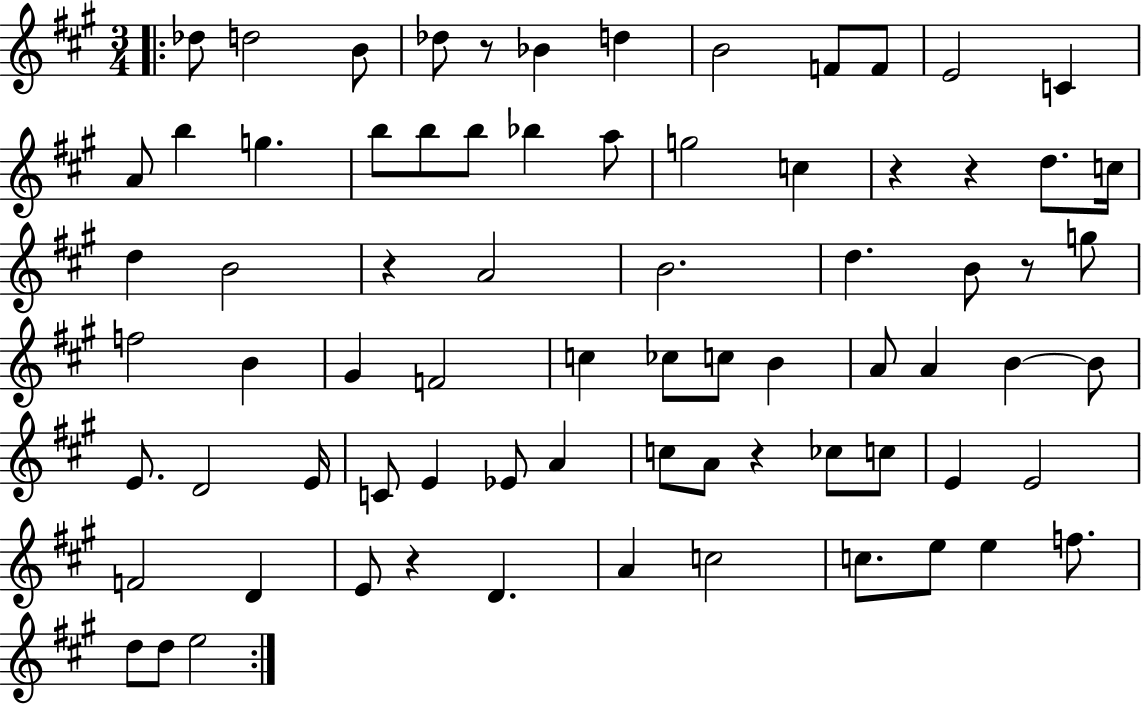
{
  \clef treble
  \numericTimeSignature
  \time 3/4
  \key a \major
  \repeat volta 2 { \bar ".|:" des''8 d''2 b'8 | des''8 r8 bes'4 d''4 | b'2 f'8 f'8 | e'2 c'4 | \break a'8 b''4 g''4. | b''8 b''8 b''8 bes''4 a''8 | g''2 c''4 | r4 r4 d''8. c''16 | \break d''4 b'2 | r4 a'2 | b'2. | d''4. b'8 r8 g''8 | \break f''2 b'4 | gis'4 f'2 | c''4 ces''8 c''8 b'4 | a'8 a'4 b'4~ b'8 | \break e'8. d'2 e'16 | c'8 e'4 ees'8 a'4 | c''8 a'8 r4 ces''8 c''8 | e'4 e'2 | \break f'2 d'4 | e'8 r4 d'4. | a'4 c''2 | c''8. e''8 e''4 f''8. | \break d''8 d''8 e''2 | }
}